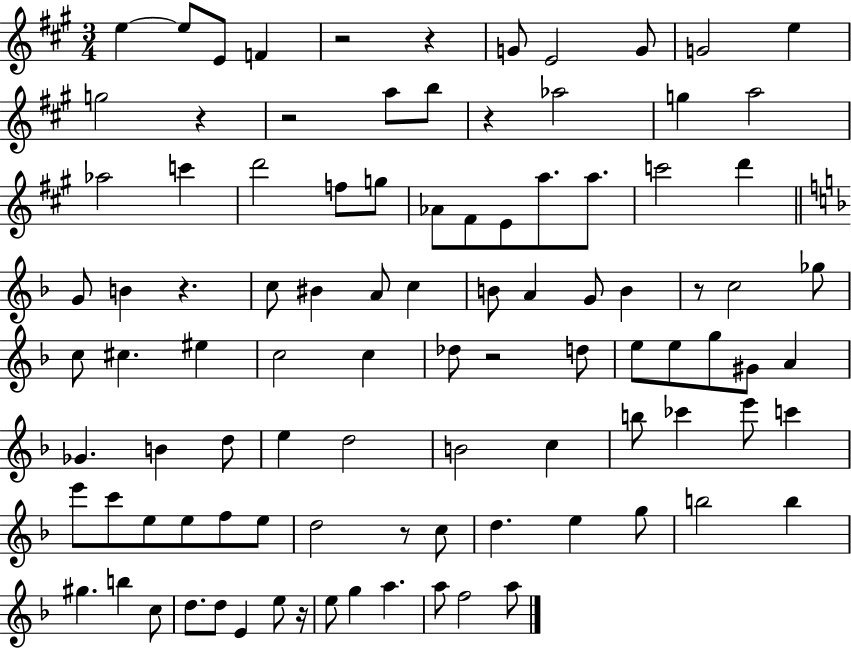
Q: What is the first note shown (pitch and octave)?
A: E5